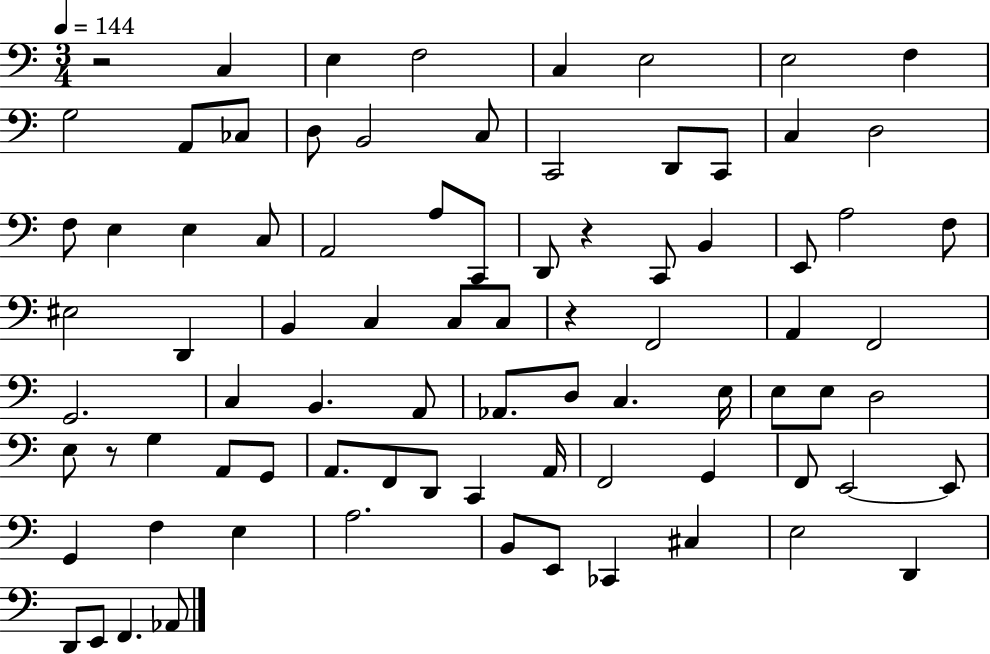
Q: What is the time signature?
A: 3/4